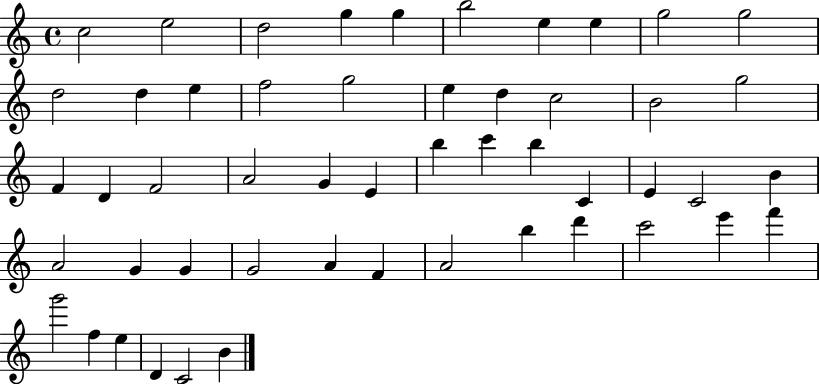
{
  \clef treble
  \time 4/4
  \defaultTimeSignature
  \key c \major
  c''2 e''2 | d''2 g''4 g''4 | b''2 e''4 e''4 | g''2 g''2 | \break d''2 d''4 e''4 | f''2 g''2 | e''4 d''4 c''2 | b'2 g''2 | \break f'4 d'4 f'2 | a'2 g'4 e'4 | b''4 c'''4 b''4 c'4 | e'4 c'2 b'4 | \break a'2 g'4 g'4 | g'2 a'4 f'4 | a'2 b''4 d'''4 | c'''2 e'''4 f'''4 | \break g'''2 f''4 e''4 | d'4 c'2 b'4 | \bar "|."
}